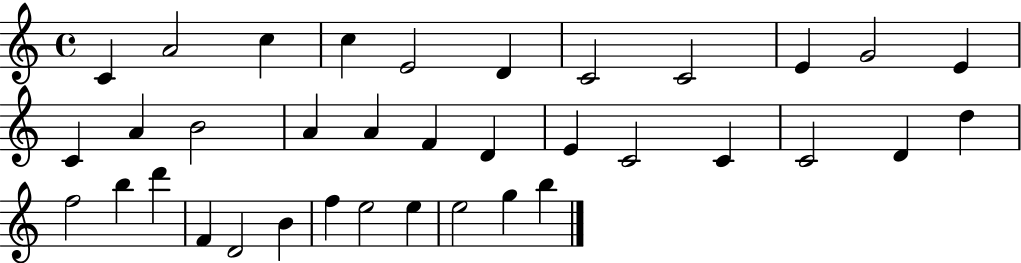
C4/q A4/h C5/q C5/q E4/h D4/q C4/h C4/h E4/q G4/h E4/q C4/q A4/q B4/h A4/q A4/q F4/q D4/q E4/q C4/h C4/q C4/h D4/q D5/q F5/h B5/q D6/q F4/q D4/h B4/q F5/q E5/h E5/q E5/h G5/q B5/q